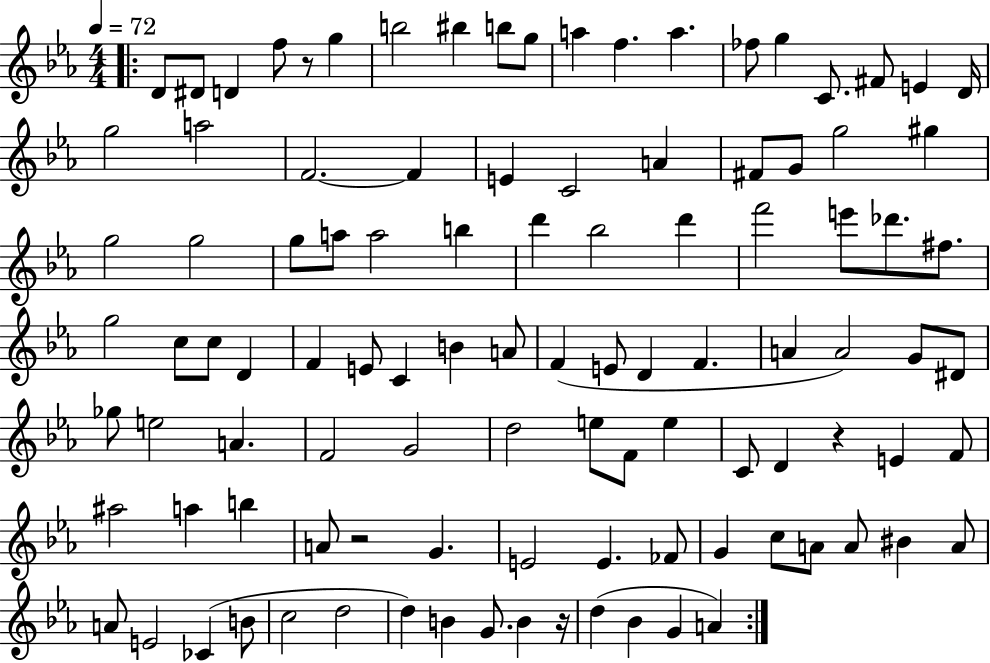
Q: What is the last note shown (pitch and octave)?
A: A4